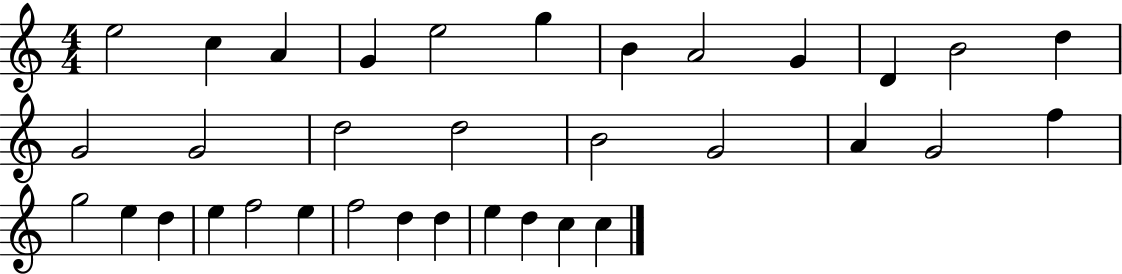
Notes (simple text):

E5/h C5/q A4/q G4/q E5/h G5/q B4/q A4/h G4/q D4/q B4/h D5/q G4/h G4/h D5/h D5/h B4/h G4/h A4/q G4/h F5/q G5/h E5/q D5/q E5/q F5/h E5/q F5/h D5/q D5/q E5/q D5/q C5/q C5/q